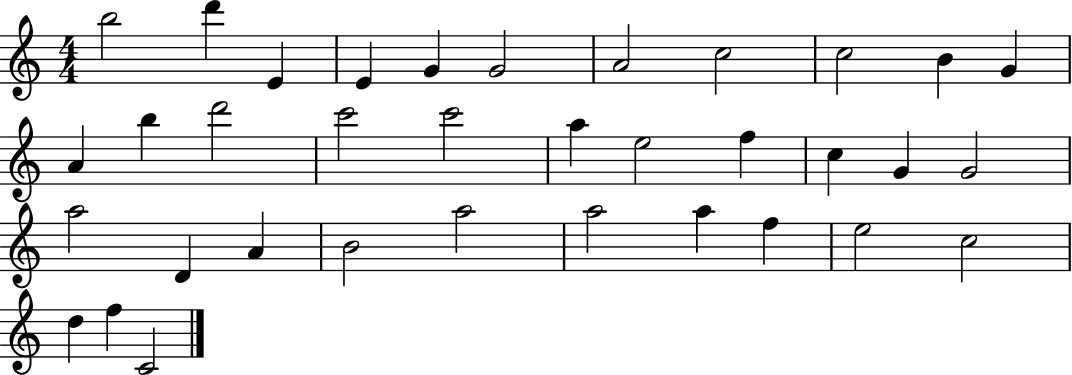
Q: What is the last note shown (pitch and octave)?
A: C4